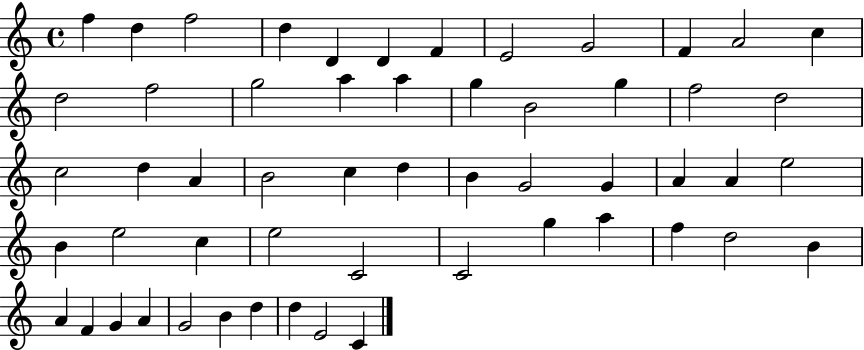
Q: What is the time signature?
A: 4/4